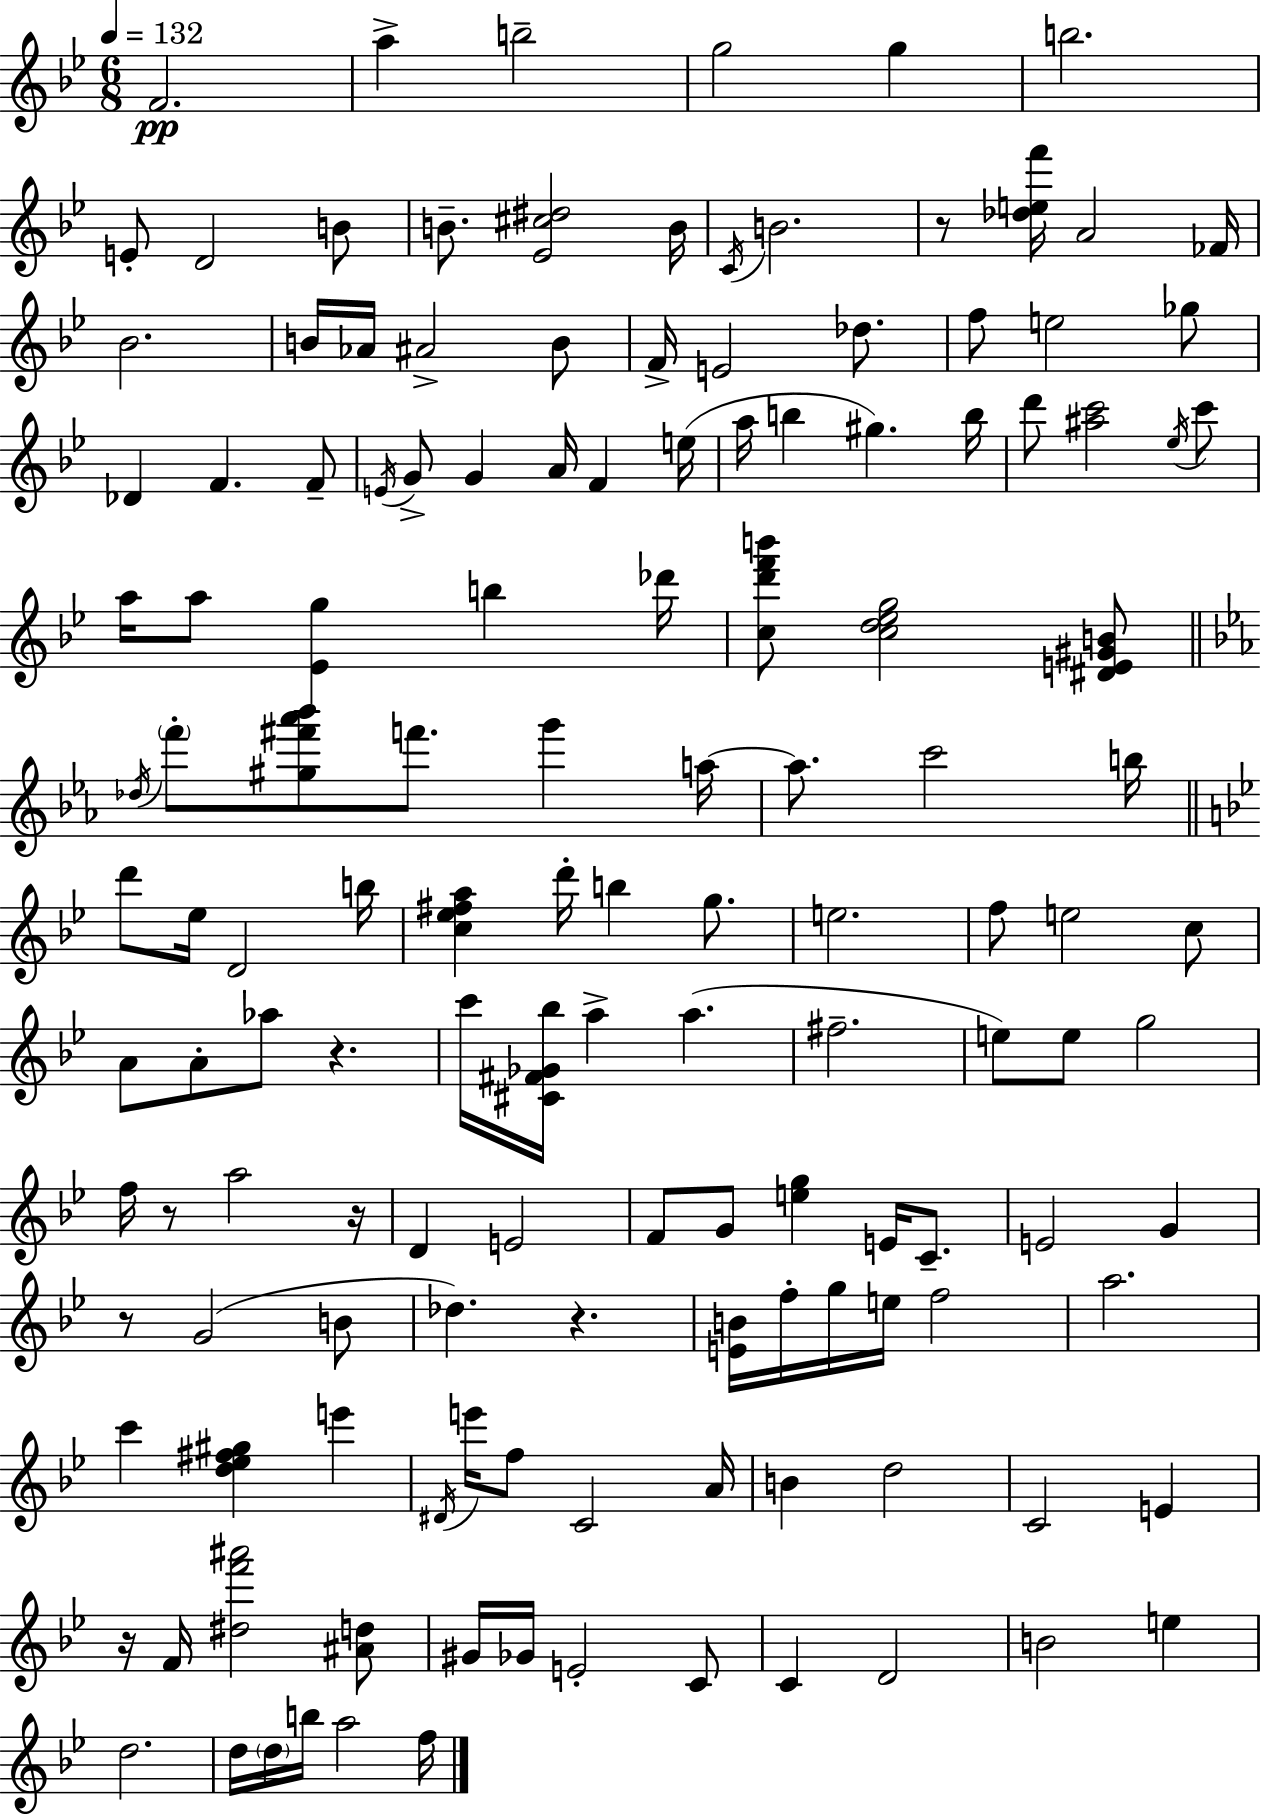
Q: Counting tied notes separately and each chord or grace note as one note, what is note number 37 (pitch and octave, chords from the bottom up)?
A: E5